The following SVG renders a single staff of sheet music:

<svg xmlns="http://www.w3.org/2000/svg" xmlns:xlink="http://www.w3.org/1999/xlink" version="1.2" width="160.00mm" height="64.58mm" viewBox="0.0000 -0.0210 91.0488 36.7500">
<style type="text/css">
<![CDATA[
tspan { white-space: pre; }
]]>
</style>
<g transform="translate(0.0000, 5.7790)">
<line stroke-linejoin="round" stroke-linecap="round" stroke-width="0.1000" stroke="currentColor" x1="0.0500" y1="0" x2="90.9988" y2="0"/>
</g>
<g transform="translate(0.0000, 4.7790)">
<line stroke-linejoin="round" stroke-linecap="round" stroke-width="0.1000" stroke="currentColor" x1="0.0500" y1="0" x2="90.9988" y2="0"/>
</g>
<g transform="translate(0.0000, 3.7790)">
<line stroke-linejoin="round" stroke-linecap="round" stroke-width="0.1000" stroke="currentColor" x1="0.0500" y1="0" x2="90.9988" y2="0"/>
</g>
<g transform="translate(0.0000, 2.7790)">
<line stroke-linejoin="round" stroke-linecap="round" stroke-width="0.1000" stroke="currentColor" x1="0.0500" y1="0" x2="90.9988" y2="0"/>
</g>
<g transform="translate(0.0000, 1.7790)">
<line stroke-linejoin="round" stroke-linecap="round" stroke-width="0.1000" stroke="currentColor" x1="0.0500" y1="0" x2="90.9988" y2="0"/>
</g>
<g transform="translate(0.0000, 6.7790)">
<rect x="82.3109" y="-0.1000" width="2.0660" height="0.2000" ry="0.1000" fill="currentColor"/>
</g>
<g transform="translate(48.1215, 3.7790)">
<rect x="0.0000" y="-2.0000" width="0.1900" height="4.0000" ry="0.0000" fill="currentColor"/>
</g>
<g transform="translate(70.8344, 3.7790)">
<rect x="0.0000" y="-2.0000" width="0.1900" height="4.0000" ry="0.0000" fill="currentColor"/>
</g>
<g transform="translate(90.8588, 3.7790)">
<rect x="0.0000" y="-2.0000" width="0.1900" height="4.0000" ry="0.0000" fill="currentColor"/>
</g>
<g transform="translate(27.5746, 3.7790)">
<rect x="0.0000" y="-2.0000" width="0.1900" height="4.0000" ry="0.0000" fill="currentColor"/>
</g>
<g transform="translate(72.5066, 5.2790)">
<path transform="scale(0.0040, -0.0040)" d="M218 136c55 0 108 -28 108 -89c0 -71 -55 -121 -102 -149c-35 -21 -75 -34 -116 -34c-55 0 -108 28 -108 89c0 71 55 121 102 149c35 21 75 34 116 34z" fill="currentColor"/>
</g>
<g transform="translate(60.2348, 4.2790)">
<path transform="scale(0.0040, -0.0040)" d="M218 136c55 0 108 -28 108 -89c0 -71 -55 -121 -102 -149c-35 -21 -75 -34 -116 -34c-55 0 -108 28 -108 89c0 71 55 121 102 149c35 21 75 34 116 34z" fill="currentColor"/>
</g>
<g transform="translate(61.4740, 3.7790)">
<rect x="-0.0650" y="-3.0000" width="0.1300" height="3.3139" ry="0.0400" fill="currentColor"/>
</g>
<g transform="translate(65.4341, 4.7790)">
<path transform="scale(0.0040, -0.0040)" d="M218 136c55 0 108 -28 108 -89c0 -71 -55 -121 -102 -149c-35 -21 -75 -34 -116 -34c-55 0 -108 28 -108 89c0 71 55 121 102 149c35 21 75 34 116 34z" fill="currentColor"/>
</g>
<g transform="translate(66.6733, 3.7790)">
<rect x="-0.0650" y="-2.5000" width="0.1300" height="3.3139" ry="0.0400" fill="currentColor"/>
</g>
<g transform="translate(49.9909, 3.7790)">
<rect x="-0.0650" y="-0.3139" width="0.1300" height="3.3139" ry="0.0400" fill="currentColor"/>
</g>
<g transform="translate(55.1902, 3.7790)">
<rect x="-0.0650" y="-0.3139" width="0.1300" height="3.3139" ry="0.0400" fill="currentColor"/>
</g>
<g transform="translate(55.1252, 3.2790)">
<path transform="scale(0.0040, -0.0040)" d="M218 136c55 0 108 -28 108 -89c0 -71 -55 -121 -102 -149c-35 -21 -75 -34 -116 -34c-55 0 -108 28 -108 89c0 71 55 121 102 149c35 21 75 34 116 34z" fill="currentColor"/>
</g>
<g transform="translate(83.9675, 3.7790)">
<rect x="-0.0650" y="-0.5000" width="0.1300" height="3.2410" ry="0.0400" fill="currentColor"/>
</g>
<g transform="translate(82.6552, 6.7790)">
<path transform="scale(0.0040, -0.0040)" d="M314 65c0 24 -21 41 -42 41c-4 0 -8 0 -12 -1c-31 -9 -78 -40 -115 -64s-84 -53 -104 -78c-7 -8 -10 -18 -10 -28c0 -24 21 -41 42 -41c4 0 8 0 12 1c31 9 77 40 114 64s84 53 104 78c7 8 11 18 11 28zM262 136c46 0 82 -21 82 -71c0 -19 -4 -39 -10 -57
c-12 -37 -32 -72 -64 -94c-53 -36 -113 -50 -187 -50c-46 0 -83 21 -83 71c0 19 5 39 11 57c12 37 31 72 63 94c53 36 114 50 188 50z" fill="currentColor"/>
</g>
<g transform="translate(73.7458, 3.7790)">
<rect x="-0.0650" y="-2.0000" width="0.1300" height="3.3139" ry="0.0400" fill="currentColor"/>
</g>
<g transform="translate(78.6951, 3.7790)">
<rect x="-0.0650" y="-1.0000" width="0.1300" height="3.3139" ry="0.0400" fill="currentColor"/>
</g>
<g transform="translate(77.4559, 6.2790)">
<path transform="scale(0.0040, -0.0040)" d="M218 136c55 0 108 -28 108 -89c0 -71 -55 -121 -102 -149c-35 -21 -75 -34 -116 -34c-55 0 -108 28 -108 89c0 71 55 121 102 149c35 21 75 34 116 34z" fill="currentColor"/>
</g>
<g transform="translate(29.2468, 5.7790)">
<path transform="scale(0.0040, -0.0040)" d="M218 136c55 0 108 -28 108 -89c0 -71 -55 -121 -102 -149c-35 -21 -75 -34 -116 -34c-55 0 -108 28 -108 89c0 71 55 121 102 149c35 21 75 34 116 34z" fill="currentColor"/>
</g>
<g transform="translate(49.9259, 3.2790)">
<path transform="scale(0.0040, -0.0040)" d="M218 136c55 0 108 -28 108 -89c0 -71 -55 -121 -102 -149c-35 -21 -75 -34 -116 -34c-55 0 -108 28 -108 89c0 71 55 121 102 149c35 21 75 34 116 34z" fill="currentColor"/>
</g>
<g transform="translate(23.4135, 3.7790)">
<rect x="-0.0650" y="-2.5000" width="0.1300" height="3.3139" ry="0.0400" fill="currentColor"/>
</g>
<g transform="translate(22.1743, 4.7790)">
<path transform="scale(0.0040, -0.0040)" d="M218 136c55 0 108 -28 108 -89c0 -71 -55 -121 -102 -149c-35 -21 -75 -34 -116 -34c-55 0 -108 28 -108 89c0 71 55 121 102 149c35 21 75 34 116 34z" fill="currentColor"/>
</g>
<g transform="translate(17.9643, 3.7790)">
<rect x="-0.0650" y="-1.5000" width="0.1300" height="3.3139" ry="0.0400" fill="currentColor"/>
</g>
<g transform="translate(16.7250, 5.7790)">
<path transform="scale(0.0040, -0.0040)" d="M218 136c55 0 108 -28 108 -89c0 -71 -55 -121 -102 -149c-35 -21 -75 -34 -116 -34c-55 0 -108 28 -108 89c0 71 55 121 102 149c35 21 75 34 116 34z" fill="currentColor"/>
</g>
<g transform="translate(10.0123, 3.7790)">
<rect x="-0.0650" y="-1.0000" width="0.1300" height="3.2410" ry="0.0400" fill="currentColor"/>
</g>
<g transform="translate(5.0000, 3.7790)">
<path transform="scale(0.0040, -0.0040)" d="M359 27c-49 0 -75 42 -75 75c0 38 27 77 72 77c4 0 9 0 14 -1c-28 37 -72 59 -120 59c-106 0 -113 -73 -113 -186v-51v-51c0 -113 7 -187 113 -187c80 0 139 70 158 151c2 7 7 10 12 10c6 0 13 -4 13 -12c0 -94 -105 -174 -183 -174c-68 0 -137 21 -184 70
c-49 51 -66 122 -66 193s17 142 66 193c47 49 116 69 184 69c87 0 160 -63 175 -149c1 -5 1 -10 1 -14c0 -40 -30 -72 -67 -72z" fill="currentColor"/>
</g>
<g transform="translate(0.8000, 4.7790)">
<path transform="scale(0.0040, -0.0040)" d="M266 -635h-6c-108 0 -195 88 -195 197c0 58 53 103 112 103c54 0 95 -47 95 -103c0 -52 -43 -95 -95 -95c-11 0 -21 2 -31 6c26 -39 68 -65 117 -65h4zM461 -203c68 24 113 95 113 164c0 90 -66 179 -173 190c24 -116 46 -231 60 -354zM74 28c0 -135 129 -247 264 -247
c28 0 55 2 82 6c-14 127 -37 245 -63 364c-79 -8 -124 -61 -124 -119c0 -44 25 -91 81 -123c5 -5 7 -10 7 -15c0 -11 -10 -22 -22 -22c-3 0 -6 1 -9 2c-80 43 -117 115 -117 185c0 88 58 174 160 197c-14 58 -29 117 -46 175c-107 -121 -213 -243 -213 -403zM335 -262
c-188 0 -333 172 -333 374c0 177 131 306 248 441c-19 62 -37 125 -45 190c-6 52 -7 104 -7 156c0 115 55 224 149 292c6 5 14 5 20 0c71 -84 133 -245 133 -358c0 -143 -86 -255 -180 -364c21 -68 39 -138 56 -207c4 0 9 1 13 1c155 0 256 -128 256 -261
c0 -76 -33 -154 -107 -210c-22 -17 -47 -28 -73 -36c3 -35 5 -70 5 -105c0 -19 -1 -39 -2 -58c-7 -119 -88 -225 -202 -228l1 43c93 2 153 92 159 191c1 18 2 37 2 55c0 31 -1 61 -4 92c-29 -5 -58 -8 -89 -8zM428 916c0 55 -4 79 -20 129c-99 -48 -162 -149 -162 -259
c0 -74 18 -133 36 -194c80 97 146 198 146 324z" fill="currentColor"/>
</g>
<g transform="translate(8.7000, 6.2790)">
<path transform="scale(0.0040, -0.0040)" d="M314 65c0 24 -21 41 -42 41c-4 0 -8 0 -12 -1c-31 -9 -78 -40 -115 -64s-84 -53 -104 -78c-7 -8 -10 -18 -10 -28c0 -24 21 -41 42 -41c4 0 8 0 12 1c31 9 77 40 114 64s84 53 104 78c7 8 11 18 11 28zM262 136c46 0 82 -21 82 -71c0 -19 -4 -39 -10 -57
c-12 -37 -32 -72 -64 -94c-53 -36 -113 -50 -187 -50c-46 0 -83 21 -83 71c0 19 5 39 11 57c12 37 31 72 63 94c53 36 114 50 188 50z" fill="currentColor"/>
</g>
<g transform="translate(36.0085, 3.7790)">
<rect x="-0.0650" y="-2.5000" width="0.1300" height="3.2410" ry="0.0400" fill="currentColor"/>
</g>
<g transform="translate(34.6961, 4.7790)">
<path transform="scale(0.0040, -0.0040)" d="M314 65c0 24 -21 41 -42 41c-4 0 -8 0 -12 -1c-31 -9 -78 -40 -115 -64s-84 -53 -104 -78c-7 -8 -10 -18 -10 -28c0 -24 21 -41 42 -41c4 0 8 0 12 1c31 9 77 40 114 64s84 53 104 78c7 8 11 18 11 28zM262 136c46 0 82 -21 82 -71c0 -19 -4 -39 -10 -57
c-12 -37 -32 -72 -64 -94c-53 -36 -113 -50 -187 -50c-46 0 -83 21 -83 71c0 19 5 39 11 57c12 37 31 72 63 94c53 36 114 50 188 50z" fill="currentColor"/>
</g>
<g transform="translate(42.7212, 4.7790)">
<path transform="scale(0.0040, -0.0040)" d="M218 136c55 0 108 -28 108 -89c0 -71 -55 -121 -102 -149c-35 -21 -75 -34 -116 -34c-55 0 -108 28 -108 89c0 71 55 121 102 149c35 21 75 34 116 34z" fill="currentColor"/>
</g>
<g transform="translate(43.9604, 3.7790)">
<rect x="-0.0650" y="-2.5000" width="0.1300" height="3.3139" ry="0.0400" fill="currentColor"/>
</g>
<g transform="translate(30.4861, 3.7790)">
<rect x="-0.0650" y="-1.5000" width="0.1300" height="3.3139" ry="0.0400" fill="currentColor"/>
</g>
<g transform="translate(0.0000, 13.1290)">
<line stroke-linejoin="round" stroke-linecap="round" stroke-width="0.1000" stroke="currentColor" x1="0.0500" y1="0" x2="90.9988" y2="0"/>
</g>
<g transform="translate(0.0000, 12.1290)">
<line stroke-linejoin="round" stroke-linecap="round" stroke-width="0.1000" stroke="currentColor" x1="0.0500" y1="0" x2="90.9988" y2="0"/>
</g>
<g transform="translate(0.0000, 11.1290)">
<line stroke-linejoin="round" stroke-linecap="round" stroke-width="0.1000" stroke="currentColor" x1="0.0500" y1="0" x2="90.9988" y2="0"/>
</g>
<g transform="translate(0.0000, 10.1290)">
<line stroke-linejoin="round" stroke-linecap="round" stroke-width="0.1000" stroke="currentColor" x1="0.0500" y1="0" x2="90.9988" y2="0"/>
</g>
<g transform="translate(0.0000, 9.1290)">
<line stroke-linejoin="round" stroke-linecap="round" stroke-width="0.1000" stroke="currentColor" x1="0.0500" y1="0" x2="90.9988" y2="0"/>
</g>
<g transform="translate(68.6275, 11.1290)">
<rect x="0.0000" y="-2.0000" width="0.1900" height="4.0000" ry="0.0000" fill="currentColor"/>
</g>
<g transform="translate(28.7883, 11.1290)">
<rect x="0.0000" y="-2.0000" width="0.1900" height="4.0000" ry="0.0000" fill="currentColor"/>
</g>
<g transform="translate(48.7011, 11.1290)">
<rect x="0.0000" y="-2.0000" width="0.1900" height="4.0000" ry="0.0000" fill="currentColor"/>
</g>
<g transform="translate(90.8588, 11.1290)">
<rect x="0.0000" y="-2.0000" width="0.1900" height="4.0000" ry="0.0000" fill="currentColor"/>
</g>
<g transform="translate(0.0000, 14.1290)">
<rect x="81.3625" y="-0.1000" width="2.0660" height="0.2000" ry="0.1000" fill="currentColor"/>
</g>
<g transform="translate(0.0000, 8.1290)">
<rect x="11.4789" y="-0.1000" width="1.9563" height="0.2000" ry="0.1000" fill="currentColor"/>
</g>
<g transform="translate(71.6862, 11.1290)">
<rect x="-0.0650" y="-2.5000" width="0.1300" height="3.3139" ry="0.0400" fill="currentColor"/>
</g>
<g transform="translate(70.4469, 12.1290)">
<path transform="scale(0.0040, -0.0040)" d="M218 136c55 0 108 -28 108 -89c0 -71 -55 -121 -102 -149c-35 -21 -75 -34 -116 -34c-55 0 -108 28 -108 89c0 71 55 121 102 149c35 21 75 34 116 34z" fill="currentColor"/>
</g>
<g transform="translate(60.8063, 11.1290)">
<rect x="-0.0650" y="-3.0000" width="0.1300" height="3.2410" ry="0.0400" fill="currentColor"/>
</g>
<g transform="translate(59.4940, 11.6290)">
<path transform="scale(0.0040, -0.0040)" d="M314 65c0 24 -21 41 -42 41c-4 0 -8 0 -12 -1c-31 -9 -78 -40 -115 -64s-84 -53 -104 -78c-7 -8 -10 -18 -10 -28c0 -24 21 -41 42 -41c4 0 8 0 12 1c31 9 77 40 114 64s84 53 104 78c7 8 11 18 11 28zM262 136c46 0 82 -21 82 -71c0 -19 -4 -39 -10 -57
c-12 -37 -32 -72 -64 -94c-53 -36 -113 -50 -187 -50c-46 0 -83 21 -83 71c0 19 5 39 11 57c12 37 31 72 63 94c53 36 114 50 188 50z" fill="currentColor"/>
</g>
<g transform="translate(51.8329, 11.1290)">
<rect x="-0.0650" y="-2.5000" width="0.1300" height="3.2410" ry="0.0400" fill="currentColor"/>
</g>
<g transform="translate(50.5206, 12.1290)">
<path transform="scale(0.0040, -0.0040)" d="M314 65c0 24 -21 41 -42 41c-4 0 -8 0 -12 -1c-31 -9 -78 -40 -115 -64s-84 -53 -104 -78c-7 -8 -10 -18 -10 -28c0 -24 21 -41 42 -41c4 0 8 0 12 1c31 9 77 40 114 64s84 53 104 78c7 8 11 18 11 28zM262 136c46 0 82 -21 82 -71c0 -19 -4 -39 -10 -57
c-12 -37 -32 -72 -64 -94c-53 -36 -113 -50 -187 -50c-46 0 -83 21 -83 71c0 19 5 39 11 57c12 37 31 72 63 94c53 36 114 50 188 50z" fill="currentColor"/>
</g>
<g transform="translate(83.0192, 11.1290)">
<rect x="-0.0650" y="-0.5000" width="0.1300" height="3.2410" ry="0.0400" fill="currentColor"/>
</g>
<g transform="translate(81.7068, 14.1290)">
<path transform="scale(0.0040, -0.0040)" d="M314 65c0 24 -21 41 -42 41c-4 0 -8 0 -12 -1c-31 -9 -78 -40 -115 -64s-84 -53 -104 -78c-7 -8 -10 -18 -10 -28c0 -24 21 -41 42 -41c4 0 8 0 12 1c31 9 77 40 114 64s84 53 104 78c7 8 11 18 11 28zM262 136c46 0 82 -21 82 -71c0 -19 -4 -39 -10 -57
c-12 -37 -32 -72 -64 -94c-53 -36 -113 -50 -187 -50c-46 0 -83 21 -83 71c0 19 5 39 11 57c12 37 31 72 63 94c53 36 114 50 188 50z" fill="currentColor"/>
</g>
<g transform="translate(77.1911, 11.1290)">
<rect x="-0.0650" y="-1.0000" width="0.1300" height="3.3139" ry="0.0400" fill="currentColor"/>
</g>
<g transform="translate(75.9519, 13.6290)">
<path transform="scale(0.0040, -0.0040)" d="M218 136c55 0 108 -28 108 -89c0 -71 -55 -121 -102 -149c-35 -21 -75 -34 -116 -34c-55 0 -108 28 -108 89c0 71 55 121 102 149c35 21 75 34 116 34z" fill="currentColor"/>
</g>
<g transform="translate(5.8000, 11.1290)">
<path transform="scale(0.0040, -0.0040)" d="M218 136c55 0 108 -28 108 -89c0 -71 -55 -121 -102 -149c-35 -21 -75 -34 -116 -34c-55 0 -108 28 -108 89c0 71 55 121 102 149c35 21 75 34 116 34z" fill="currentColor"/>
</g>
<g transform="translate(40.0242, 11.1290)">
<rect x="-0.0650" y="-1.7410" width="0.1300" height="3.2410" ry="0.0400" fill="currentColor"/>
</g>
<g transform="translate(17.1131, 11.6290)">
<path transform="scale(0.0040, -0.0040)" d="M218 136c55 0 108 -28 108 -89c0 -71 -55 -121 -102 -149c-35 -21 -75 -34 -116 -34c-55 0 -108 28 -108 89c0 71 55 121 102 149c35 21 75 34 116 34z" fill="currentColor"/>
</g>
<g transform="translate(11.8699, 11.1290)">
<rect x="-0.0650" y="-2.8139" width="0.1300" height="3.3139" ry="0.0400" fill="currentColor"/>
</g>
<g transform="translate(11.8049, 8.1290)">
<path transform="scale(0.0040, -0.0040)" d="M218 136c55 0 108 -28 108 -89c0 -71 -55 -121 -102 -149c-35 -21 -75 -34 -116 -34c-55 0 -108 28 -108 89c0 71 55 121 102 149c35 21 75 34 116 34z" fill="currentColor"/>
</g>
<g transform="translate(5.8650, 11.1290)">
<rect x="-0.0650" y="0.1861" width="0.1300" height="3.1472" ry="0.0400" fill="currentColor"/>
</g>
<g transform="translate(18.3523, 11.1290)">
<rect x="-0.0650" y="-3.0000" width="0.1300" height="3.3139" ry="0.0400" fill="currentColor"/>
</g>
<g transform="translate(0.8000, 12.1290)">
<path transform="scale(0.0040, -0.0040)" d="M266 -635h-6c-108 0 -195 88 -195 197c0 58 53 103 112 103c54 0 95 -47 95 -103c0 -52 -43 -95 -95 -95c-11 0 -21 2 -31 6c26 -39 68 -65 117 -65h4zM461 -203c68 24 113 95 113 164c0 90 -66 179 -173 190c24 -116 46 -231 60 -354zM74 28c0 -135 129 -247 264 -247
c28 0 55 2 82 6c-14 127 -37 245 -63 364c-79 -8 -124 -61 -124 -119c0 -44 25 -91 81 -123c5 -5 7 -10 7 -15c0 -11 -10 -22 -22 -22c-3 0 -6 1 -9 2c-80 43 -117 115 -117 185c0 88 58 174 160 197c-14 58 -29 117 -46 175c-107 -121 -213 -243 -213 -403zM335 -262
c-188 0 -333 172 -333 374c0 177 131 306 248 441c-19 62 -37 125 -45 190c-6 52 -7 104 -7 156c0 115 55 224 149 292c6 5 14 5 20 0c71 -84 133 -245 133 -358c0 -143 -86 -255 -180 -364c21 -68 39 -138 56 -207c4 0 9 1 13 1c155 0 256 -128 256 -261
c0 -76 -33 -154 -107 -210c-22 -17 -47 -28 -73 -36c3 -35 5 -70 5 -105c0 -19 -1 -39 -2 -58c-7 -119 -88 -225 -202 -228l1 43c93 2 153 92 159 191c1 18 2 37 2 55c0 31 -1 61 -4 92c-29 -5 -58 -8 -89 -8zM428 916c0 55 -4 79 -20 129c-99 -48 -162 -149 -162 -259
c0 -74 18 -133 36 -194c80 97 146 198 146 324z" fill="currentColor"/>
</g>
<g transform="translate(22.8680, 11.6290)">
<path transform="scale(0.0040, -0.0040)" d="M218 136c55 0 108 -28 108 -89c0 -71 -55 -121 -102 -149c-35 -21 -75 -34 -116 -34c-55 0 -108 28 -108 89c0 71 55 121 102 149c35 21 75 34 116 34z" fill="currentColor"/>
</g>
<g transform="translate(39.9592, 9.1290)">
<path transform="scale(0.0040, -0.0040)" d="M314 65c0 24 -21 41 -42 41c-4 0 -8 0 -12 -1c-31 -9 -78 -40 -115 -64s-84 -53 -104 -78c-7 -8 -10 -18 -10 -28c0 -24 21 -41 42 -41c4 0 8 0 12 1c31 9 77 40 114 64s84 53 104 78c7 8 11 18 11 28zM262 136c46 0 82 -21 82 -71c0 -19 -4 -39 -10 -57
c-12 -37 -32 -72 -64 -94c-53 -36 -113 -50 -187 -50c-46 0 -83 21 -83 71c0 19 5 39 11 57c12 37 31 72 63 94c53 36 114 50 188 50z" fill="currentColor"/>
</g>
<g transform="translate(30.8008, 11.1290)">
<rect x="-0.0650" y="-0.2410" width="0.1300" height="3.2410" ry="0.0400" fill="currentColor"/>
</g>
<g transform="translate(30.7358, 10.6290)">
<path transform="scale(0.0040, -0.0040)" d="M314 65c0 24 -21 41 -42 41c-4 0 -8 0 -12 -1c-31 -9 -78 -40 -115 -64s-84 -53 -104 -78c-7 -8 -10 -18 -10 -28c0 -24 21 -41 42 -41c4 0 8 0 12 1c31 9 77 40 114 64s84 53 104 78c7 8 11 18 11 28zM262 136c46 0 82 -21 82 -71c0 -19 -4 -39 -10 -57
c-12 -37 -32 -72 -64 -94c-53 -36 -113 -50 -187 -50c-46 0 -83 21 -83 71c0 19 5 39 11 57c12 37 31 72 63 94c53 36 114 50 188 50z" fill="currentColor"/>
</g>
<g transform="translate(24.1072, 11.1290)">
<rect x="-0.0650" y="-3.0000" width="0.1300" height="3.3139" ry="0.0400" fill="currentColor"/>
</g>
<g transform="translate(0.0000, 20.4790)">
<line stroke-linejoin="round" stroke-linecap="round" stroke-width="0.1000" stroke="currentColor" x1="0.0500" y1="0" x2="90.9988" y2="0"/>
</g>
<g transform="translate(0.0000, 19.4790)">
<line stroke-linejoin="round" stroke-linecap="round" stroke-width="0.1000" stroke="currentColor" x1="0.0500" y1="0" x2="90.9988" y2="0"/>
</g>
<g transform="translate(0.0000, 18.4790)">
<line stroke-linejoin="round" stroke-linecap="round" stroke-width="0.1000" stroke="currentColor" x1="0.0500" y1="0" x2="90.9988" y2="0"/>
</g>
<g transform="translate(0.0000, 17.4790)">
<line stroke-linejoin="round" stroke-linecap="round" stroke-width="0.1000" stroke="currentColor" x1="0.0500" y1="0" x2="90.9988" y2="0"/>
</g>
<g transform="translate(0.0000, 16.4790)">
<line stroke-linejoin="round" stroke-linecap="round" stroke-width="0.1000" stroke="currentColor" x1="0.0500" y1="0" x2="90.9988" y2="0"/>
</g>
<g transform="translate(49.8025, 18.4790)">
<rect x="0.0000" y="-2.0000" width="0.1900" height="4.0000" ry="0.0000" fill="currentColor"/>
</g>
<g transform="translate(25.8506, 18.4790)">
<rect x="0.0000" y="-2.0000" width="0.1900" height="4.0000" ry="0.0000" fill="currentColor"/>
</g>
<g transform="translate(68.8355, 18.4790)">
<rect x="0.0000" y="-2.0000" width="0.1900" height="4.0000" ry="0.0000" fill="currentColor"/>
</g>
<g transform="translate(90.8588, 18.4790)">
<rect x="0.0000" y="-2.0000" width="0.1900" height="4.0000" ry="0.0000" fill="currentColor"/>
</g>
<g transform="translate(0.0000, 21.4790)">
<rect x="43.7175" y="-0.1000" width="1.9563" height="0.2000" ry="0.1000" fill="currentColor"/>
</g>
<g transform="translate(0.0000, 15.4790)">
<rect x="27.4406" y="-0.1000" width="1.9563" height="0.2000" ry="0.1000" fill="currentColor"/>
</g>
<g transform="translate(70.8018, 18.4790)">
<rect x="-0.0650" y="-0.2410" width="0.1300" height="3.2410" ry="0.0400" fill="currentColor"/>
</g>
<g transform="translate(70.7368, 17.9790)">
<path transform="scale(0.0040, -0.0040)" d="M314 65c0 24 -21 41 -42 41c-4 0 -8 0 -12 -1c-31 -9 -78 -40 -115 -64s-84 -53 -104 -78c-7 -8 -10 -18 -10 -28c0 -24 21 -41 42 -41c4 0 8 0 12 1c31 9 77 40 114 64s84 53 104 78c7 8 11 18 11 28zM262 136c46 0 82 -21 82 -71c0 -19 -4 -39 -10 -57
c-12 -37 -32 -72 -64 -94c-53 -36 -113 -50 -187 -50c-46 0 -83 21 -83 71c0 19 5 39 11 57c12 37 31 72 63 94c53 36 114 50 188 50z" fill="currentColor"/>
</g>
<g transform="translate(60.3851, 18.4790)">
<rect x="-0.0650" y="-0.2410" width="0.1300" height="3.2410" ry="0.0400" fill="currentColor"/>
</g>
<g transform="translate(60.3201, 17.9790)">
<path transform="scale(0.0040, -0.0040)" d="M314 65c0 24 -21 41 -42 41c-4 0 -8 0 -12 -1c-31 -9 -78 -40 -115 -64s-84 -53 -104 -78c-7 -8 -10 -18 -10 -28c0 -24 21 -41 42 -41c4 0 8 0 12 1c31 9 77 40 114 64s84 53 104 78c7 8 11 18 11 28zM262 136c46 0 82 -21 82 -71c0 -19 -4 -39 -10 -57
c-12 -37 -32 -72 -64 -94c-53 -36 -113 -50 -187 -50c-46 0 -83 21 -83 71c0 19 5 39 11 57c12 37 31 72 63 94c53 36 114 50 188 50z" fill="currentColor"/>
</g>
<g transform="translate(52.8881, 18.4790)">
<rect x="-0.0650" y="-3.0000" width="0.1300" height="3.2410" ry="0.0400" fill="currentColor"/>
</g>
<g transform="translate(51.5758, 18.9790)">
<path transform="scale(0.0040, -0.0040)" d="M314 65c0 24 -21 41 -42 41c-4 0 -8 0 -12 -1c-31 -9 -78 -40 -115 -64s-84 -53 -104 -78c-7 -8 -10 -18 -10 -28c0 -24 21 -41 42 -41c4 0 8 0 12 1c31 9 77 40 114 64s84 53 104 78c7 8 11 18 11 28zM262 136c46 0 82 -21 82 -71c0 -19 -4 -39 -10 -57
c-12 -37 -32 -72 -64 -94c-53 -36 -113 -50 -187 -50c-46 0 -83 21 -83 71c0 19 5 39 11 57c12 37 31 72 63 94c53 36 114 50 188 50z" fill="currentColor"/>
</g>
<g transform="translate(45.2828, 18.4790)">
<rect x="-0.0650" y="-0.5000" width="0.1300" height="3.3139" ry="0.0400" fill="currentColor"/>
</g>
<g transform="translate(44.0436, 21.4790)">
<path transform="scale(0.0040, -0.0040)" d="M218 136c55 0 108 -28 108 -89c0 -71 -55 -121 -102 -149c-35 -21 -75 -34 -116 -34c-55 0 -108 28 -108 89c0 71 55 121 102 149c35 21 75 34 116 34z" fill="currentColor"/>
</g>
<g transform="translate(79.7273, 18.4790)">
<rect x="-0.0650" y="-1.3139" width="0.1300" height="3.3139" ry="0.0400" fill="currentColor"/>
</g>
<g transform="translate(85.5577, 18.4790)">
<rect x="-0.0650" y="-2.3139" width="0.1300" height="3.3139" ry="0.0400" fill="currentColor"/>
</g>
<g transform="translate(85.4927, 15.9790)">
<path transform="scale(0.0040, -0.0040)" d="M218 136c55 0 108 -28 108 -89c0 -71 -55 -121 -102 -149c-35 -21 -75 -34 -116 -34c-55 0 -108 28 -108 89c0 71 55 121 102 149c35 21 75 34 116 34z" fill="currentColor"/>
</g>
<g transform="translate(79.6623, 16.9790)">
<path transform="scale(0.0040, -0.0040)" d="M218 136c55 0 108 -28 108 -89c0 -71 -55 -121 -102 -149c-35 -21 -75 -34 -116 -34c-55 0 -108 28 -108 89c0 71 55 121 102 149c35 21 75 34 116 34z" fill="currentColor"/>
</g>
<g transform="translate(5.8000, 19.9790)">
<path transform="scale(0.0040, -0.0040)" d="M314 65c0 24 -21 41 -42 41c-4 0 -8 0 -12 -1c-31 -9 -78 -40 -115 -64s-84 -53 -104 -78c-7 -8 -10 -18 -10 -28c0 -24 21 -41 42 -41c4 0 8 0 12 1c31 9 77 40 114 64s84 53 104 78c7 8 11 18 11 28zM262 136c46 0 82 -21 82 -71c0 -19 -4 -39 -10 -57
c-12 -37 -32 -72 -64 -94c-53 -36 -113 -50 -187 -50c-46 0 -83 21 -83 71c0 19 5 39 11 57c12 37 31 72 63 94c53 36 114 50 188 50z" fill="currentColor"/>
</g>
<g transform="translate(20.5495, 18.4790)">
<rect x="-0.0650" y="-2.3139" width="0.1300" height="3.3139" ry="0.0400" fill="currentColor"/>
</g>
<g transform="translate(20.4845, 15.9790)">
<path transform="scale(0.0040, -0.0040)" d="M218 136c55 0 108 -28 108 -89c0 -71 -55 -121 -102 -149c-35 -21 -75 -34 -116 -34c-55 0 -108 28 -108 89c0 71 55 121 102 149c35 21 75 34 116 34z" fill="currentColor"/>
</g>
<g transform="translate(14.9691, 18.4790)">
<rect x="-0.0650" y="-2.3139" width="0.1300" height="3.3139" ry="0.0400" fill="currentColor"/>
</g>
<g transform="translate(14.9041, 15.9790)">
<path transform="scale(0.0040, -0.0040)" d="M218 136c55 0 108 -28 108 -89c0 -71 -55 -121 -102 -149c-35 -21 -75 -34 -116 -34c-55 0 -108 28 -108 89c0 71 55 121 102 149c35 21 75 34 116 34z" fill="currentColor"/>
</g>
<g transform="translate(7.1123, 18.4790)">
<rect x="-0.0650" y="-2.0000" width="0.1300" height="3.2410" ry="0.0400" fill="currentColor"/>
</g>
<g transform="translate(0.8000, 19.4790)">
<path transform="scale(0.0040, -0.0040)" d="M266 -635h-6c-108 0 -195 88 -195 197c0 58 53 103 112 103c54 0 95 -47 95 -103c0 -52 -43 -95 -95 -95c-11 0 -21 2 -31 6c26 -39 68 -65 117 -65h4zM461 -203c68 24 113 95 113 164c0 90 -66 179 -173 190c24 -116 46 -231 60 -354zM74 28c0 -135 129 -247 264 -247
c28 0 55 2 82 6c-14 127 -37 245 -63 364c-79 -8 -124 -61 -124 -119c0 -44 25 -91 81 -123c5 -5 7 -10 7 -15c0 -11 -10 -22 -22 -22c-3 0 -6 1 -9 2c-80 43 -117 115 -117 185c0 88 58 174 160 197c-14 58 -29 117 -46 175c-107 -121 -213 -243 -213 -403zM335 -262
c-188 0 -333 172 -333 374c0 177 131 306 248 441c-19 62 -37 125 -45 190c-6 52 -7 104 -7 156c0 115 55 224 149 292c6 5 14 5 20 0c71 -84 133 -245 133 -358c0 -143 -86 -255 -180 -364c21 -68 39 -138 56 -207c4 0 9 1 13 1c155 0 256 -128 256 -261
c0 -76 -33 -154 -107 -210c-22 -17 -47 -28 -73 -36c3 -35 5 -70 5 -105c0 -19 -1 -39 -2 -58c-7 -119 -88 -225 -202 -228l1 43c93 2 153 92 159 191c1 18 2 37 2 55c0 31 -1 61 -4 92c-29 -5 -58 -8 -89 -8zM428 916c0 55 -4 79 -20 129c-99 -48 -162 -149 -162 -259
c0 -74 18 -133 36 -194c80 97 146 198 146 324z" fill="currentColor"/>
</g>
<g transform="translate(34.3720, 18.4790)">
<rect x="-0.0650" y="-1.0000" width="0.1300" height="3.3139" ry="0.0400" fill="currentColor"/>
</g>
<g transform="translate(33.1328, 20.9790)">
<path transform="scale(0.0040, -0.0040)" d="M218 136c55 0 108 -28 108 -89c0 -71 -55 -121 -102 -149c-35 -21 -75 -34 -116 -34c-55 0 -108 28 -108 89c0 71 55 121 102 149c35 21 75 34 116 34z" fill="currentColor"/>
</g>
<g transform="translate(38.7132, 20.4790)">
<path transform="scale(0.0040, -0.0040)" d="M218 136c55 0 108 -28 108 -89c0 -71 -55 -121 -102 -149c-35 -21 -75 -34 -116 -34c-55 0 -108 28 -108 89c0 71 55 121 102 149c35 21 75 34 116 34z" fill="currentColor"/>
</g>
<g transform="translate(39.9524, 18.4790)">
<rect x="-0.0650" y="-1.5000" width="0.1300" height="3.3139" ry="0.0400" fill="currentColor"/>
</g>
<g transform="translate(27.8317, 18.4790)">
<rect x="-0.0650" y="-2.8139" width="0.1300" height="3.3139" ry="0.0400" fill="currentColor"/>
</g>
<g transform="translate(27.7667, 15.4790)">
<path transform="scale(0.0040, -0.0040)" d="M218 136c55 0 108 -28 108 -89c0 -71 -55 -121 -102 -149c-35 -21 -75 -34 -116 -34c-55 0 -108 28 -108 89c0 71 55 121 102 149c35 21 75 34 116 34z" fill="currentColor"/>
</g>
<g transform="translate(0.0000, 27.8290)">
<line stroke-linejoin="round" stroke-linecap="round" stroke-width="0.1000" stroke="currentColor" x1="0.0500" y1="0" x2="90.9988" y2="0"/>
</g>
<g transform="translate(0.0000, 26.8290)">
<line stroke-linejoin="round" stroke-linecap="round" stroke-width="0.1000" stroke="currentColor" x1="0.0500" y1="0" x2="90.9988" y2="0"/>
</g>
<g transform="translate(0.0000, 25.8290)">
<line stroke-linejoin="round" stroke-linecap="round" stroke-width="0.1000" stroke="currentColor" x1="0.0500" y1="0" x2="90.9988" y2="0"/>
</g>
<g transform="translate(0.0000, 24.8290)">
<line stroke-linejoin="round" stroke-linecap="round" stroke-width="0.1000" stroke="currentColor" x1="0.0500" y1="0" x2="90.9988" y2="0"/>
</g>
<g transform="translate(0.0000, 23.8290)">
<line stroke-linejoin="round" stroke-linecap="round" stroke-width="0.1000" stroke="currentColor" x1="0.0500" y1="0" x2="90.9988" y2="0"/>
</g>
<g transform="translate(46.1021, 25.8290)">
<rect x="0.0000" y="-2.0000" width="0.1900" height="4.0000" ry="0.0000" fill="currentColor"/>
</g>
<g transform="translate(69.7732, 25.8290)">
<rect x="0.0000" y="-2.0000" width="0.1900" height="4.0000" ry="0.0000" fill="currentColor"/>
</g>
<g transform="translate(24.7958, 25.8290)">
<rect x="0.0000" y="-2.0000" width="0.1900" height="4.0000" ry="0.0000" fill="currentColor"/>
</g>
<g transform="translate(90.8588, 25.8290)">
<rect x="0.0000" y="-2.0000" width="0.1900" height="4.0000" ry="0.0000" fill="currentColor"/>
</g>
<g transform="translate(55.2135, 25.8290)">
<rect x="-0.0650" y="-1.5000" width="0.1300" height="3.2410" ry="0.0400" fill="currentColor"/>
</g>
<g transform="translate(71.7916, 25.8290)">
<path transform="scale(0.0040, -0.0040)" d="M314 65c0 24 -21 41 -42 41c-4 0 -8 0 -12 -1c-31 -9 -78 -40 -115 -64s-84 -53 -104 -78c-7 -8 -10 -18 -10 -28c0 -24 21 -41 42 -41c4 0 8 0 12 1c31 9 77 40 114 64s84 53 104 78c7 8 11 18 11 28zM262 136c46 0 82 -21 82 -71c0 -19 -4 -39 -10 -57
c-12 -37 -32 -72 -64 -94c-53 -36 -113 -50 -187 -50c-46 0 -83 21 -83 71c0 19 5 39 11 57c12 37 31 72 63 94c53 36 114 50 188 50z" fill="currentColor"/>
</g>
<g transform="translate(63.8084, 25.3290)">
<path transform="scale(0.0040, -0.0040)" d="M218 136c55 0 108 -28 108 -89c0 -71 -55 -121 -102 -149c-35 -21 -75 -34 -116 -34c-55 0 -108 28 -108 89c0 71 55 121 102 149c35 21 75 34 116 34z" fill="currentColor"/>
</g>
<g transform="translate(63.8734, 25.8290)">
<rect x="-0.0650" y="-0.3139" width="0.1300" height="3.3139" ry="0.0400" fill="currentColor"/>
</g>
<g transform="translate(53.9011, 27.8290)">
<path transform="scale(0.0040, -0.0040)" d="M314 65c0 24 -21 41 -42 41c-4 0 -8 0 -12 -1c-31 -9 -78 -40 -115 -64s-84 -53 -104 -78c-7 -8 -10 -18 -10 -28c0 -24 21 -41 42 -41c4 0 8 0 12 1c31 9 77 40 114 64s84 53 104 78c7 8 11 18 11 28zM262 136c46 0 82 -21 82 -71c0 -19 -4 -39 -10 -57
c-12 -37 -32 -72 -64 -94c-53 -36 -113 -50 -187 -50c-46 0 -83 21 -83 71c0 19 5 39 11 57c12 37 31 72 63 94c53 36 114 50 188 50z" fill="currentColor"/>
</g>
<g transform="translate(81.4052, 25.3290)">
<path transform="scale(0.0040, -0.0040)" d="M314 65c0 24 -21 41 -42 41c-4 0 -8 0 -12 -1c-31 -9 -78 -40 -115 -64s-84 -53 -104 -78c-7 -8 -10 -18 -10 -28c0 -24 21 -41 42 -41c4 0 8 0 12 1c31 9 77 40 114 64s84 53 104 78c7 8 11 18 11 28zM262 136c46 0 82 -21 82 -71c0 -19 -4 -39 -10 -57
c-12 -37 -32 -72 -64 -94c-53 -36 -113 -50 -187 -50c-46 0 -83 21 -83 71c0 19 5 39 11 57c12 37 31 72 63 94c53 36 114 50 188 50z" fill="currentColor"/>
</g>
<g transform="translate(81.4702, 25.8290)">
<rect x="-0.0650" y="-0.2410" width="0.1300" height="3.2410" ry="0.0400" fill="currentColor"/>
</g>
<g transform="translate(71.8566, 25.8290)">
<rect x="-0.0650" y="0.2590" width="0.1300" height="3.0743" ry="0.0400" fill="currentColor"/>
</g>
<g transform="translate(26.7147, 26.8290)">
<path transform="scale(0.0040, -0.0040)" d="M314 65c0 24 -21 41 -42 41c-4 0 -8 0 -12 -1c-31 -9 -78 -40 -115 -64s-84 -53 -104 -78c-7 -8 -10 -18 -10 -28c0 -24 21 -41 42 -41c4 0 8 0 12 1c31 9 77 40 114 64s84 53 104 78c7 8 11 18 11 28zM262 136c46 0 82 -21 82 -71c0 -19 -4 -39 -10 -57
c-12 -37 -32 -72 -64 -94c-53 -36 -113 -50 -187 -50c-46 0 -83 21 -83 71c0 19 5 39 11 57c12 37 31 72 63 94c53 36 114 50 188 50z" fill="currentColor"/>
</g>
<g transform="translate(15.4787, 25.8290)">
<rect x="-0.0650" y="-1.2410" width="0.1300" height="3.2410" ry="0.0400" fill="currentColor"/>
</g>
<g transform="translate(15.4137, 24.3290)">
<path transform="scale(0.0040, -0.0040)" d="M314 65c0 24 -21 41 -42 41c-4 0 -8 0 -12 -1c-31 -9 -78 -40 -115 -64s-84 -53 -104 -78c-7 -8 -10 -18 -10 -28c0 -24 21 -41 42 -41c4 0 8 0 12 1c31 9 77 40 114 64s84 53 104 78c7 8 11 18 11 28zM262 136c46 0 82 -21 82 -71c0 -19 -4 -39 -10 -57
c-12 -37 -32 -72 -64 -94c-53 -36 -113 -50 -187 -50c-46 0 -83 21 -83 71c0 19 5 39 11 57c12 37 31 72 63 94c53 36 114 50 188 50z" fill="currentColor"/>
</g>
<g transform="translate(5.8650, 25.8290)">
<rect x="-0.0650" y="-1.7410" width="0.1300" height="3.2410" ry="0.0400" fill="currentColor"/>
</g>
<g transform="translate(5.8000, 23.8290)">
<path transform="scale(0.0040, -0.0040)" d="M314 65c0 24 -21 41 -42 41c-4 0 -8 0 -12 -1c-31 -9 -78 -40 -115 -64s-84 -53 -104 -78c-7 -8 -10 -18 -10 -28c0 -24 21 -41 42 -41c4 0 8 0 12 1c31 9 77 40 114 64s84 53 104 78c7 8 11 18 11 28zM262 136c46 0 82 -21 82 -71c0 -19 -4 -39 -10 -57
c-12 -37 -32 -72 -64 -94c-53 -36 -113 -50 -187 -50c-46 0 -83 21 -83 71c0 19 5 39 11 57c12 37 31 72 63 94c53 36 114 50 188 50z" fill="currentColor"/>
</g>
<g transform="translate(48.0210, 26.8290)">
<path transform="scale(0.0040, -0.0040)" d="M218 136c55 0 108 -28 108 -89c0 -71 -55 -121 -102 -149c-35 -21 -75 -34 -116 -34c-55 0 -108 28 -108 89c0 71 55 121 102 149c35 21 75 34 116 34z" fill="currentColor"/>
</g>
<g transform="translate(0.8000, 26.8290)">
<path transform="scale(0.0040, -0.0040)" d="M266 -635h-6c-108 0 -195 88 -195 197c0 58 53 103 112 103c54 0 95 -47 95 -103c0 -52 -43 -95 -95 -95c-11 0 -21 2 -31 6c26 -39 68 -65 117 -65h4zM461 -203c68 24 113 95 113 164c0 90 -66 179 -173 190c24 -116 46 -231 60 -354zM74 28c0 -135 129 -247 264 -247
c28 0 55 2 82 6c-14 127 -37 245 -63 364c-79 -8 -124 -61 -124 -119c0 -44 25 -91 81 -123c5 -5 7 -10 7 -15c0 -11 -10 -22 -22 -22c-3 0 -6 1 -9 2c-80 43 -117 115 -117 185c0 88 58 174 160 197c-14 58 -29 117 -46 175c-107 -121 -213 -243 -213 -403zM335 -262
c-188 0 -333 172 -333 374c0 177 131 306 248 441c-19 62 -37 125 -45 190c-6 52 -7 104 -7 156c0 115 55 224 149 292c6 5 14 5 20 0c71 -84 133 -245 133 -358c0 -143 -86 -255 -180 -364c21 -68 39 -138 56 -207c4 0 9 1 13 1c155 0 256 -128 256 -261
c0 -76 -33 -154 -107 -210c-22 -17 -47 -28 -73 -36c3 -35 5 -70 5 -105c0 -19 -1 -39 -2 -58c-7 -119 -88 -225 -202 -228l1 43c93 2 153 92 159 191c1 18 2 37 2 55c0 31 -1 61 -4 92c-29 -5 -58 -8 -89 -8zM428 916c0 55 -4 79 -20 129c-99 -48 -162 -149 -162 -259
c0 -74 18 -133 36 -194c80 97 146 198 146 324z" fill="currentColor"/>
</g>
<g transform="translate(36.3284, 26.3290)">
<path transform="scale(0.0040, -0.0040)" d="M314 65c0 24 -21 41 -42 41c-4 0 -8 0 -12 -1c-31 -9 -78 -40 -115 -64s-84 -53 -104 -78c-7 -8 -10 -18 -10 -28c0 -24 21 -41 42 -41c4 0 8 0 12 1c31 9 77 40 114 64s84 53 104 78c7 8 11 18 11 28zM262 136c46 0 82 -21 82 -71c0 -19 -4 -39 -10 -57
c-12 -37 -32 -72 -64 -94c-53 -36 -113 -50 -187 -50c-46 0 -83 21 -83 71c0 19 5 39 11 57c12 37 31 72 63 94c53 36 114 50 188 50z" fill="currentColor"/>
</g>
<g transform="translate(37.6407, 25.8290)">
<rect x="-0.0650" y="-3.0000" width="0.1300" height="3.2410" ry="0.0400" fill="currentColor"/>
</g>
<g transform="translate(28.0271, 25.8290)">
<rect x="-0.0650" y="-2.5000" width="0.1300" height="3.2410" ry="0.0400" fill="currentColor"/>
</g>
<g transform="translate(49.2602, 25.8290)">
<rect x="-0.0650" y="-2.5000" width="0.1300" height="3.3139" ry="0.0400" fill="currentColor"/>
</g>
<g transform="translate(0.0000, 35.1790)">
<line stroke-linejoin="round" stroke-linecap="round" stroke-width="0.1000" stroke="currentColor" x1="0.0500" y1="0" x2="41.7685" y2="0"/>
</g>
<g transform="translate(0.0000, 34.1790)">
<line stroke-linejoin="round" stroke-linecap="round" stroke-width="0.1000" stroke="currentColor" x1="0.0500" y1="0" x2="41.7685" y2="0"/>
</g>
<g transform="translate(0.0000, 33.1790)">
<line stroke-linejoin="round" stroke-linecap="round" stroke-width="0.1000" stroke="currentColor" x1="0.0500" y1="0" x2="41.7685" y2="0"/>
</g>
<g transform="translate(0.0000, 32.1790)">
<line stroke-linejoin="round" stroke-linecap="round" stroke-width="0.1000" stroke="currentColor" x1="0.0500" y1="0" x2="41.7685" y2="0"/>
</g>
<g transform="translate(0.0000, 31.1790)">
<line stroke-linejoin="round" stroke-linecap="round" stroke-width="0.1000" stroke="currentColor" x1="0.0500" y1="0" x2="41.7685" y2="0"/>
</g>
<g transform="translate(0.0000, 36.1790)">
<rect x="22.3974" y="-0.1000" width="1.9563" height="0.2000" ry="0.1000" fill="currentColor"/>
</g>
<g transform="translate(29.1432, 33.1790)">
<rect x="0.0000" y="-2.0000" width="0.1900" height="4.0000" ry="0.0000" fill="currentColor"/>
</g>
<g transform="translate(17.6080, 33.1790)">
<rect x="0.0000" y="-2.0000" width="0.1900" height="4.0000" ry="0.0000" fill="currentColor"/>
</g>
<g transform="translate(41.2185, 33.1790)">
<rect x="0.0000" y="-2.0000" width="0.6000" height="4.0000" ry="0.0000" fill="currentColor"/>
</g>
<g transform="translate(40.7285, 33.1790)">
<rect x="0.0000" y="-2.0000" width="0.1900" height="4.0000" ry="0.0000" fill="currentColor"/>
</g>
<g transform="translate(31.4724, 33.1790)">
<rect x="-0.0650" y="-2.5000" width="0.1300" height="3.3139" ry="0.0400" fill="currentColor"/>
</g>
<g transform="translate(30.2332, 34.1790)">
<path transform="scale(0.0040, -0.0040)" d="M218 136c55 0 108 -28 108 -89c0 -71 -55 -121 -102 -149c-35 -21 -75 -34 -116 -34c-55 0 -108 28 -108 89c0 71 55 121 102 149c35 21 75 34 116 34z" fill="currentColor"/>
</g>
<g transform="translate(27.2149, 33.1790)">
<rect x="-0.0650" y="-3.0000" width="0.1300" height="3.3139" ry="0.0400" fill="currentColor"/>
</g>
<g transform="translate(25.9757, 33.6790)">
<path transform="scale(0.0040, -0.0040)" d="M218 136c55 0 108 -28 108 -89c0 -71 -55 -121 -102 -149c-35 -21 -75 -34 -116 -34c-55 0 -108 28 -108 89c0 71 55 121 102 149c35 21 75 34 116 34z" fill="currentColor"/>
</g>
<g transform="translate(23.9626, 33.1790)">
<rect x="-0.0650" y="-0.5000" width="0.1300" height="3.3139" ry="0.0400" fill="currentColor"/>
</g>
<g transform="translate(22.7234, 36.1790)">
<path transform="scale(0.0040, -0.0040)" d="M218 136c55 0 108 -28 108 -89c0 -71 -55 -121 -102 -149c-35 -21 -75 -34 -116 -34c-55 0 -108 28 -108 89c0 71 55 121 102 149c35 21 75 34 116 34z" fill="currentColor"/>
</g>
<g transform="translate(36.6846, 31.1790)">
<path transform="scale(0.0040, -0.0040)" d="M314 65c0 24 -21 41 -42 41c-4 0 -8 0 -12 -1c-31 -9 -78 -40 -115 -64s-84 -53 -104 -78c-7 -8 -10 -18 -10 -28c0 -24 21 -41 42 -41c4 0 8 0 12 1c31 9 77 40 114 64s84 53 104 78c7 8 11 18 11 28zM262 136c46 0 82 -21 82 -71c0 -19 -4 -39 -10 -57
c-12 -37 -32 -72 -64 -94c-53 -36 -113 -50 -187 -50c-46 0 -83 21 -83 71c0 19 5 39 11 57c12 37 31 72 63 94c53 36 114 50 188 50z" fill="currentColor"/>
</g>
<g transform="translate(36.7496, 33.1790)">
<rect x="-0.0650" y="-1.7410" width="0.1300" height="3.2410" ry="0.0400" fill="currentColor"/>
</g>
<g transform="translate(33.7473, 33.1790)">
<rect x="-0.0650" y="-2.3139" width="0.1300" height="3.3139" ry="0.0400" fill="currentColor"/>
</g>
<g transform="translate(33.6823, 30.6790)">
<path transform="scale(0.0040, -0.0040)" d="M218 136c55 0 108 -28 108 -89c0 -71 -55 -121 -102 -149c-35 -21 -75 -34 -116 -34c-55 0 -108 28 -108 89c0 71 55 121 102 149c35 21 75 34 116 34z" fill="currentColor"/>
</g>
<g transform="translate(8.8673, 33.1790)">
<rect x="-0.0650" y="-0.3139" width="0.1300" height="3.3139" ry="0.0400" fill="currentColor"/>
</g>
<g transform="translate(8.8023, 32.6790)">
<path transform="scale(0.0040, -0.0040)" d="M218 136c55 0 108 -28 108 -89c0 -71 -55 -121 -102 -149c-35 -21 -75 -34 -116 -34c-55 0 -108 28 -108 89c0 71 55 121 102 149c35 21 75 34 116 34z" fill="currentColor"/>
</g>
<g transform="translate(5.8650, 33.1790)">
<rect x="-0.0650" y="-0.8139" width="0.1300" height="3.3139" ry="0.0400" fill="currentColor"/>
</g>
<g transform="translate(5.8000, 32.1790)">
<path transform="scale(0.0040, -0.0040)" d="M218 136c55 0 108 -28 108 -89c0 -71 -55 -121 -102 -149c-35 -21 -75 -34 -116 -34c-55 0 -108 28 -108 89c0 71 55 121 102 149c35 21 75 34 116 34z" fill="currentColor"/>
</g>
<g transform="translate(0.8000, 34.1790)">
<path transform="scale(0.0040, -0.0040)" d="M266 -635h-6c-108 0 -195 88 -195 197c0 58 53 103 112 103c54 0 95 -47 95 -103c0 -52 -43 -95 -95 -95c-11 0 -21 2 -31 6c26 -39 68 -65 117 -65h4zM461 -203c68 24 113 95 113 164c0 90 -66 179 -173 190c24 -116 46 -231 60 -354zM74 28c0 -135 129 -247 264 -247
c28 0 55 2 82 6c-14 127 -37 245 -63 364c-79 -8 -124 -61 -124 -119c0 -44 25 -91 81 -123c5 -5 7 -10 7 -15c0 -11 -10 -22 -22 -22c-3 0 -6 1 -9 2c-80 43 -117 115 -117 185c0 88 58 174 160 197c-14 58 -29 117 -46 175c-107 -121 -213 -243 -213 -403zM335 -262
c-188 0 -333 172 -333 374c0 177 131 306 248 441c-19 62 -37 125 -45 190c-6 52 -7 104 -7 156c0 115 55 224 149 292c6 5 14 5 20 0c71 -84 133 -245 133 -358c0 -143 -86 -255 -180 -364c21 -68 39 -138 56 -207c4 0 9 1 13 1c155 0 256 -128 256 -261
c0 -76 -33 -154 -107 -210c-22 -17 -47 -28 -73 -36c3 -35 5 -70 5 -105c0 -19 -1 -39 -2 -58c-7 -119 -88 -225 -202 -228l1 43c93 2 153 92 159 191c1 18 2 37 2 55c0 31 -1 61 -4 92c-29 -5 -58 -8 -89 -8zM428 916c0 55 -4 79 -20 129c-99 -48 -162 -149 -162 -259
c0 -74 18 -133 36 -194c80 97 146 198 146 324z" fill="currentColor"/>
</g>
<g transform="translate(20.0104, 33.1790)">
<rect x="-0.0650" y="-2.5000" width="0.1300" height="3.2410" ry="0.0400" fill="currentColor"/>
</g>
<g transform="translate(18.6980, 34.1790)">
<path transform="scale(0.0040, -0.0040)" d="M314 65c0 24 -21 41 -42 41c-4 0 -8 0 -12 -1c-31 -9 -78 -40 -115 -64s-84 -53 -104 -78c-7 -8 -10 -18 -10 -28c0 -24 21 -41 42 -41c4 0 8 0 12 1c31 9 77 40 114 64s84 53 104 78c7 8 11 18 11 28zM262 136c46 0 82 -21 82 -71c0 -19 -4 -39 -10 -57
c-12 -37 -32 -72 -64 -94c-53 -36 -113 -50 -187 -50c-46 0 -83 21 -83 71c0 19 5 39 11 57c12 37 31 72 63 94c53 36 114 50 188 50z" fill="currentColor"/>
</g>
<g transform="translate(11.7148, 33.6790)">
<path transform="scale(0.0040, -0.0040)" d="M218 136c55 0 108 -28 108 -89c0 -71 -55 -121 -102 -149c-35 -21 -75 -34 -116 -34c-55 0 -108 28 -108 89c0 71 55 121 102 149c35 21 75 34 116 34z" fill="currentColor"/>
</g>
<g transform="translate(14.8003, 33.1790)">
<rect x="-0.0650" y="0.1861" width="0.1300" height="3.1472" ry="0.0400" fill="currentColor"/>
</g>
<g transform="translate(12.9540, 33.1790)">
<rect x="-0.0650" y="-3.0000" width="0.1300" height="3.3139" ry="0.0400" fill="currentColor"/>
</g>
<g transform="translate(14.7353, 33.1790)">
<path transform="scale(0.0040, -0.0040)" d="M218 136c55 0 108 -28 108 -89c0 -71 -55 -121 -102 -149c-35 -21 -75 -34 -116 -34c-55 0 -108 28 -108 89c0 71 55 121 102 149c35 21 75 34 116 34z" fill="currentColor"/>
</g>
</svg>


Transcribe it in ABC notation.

X:1
T:
M:C
L:1/8
K:C
D4 E2 G2 | E2 G4 G2 | c2 c2 A2 G2 | F2 D2 C4 |
B2 a2 A2 A2 | c4 f4 | G4 A4 | G2 D2 C4 |
F4 g2 g2 | a2 D2 E2 C2 | A4 c4 | c4 e2 g2 |
f4 e4 | G4 A4 | G2 E4 c2 | B4 c4 |
d2 c2 A2 B2 | G4 C2 A2 | G2 g2 f4 |]